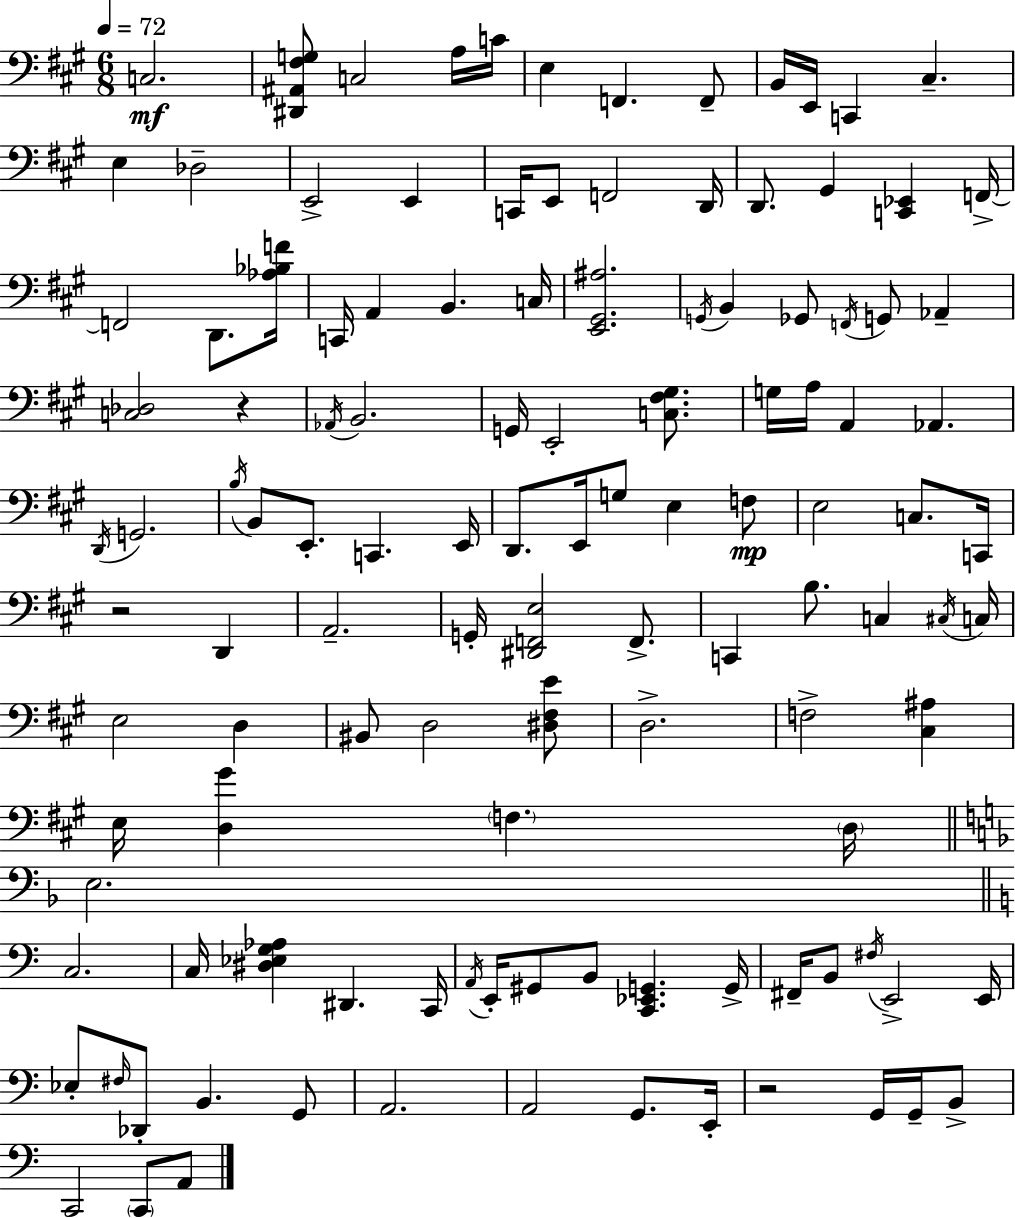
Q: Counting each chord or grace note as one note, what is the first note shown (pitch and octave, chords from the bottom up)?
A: C3